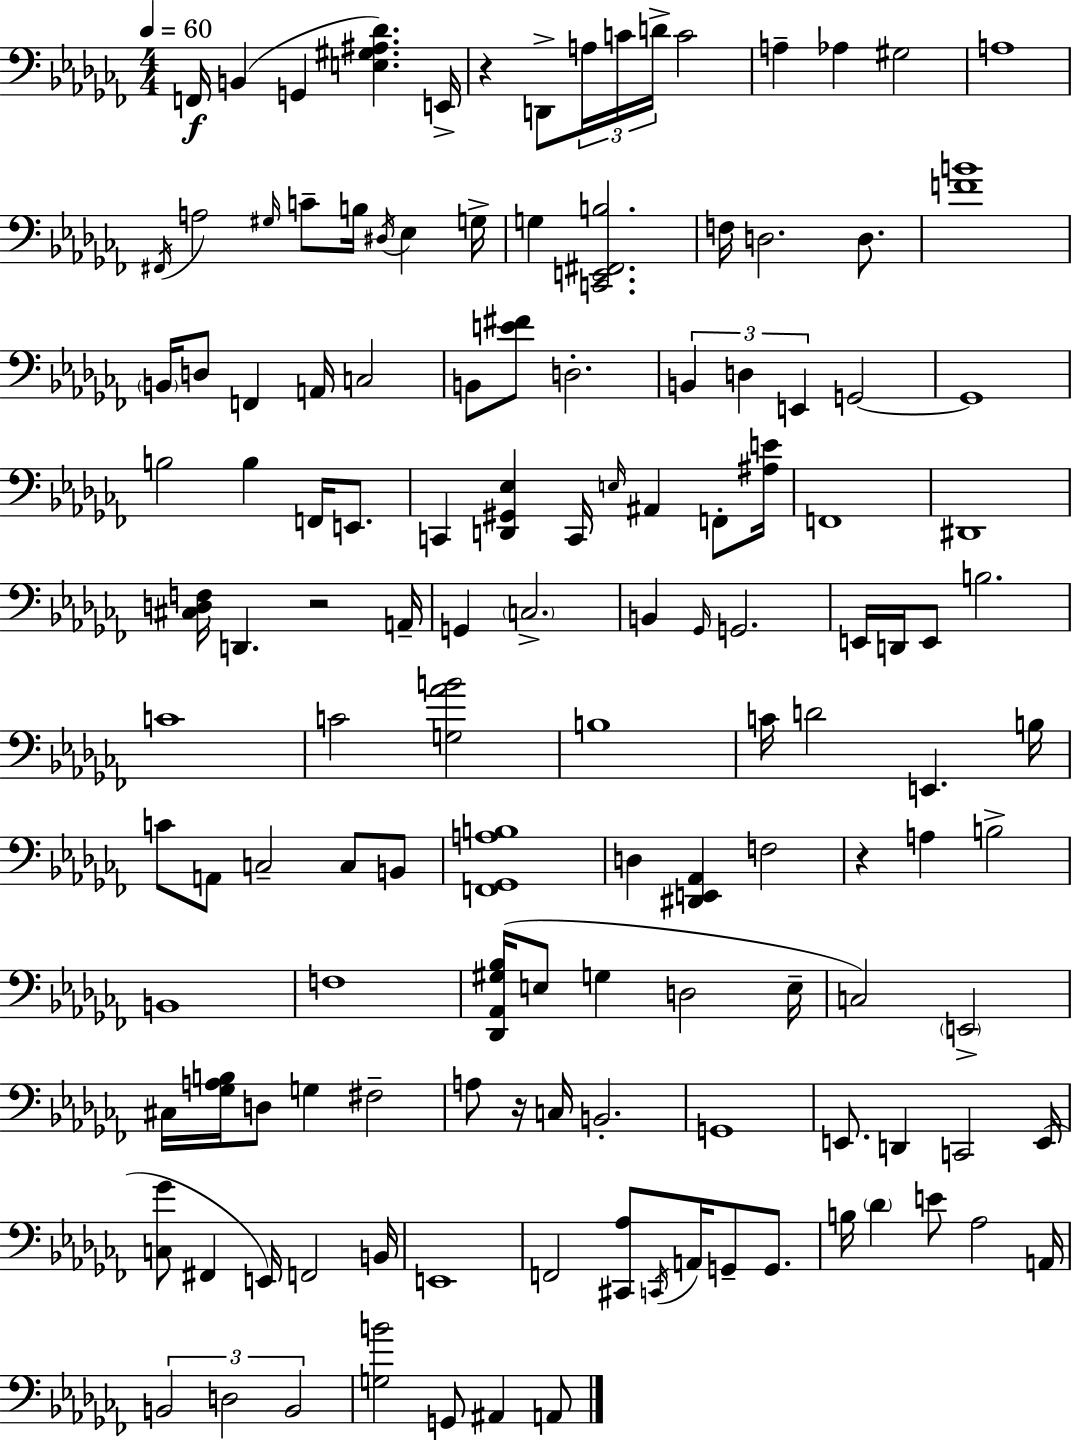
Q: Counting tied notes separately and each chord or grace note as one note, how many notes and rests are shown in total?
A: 135